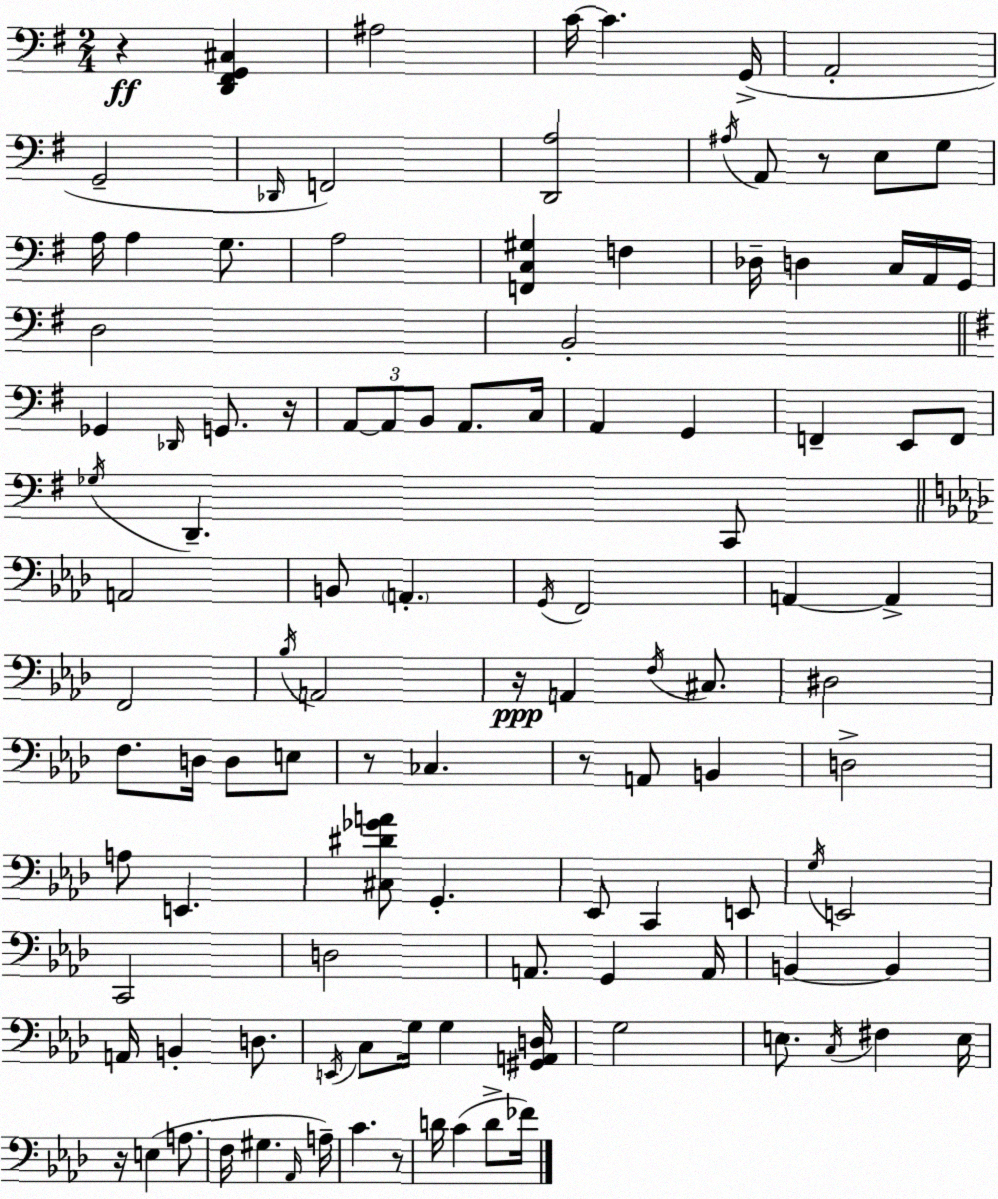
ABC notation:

X:1
T:
M:2/4
L:1/8
K:G clef=bass
!ff!z2 [D,,F,,G,,^C,]2 | ^A,4 | C/2- C3 (!accent!G,,/2 | .A,,4 |
!tenuto!G,,4 | {_D,,/2} =F,,4) | [D,,A,]4 | {/^A,/2} =A,, z E, G, |
A,/2 A,2 G,3/2 | A,4 | [=F,,C,^G,]2 =F,2 | !tenuto!_D,/2 =D,2 C,/2 A,,/2 G,,/2 |
D,4 | .B,,4 ||
K:G clef=bass
_G,,2 {_D,,/2} =G,,3/2 z/2 | (3A,,- A,, B,, A,,3/2 C,/2 | A,,2 G,,2 | !tenuto!=F,,2 E,, =F,, |
{/_G,/2} !tenuto!D,,3 C,, ||
K:Ab clef=bass
=A,,4 | =B,, .=A,,3 | {/G,,/2} F,,4 | =A,,2- !accent!=A,,2 |
F,,4 | {/B,/2} =A,,4 | !ppp!z/2 =A,,2 {/F,/2} ^C,3/2 | ^D,4 |
F,3/2 =D,/2 =D, =E, | z _C,3 | z =A,, =B,,2 | !accent!=D,4 |
=A, =E,,3 | [^C,^D_G=A] .=G,,3 | E,, C,,2 =E,, | {/G,/2} =E,,4 |
C,,4 | =D,4 | =A,,3/2 G,,2 =A,,/2 | =B,,2- =B,,2 |
=A,,/2 .=B,,2 =D,3/2 | {/=E,,/2} C, G,/2 G,2 [^G,,=A,,=D,]/2 | G,4 | =E,3/2 {/C,/2} ^F,2 =E,/2 |
z/2 (=E,2 =A,3/2 | F,/2 ^G,3 {A,,/2} !tenuto!=A,/2) | C3 z | =D/2 (C2 !accent!=D _F/2) |]